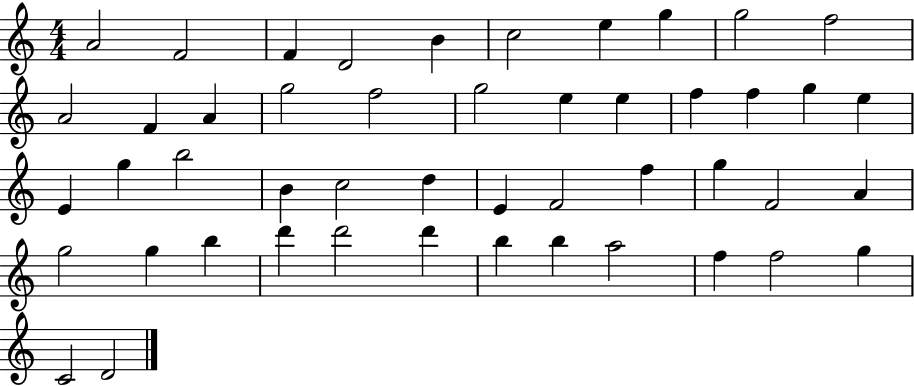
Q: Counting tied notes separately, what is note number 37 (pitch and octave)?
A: B5